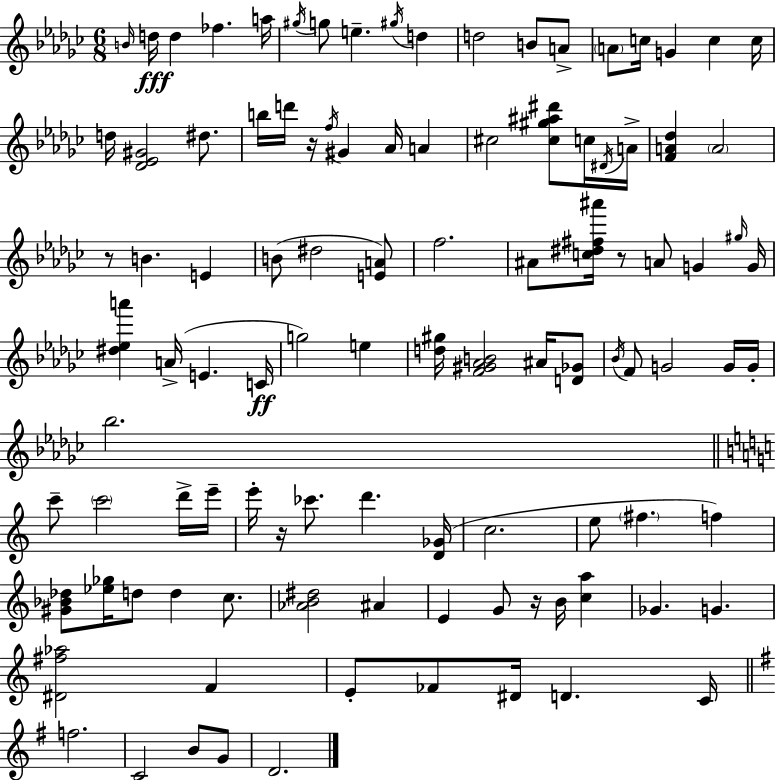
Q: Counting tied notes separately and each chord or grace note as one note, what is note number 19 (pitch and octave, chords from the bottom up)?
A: D5